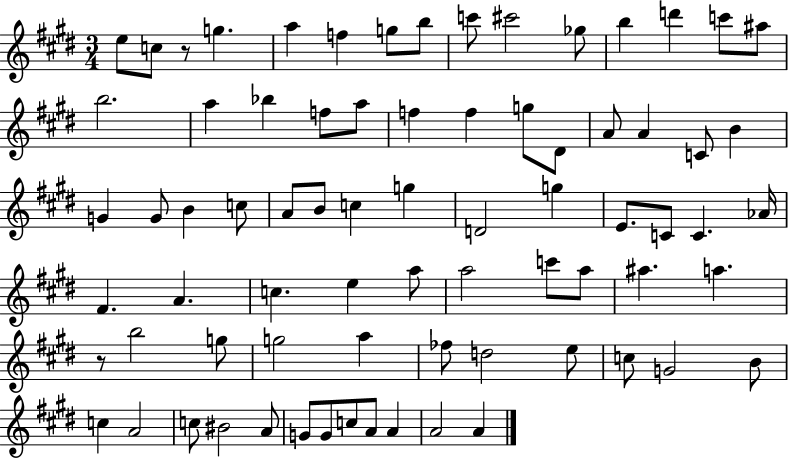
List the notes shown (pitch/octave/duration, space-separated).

E5/e C5/e R/e G5/q. A5/q F5/q G5/e B5/e C6/e C#6/h Gb5/e B5/q D6/q C6/e A#5/e B5/h. A5/q Bb5/q F5/e A5/e F5/q F5/q G5/e D#4/e A4/e A4/q C4/e B4/q G4/q G4/e B4/q C5/e A4/e B4/e C5/q G5/q D4/h G5/q E4/e. C4/e C4/q. Ab4/s F#4/q. A4/q. C5/q. E5/q A5/e A5/h C6/e A5/e A#5/q. A5/q. R/e B5/h G5/e G5/h A5/q Fb5/e D5/h E5/e C5/e G4/h B4/e C5/q A4/h C5/e B#4/h A4/e G4/e G4/e C5/e A4/e A4/q A4/h A4/q